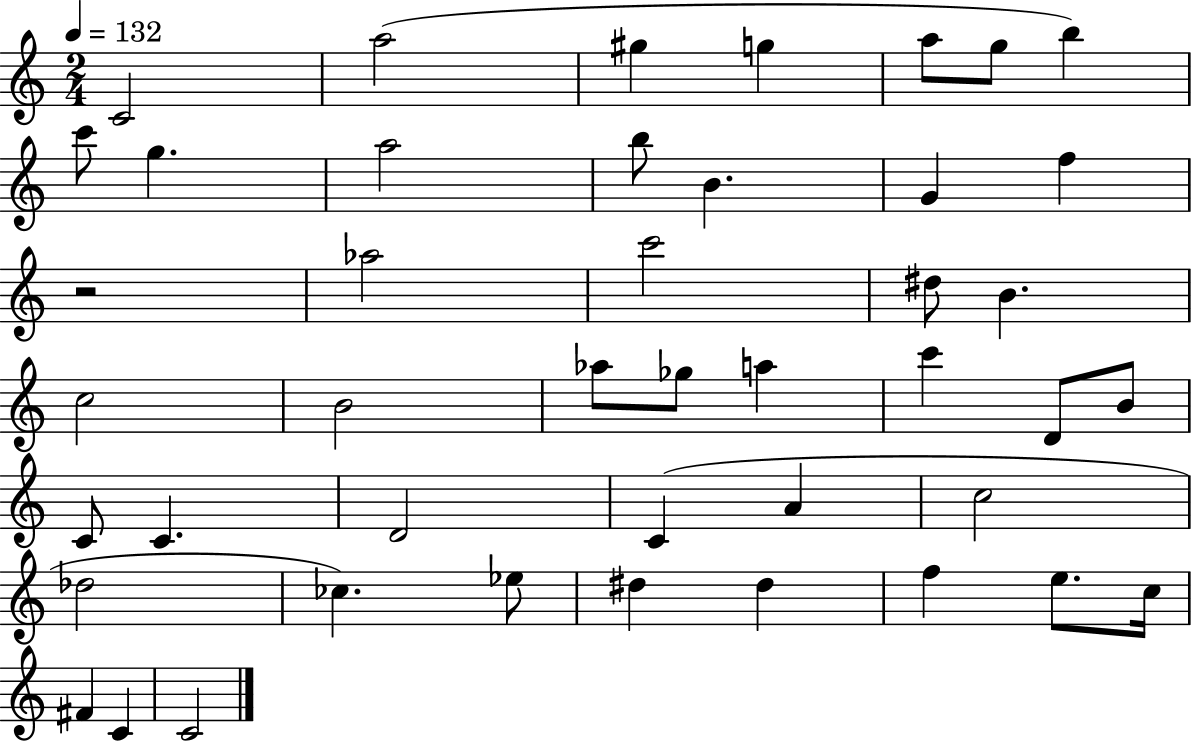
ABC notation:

X:1
T:
M:2/4
L:1/8
Q:1/4=132
K:C
C4 | (a4 | ^g2 =g2 | a g b2) |
c' g3 | a4 | b B3 | G2 f2 |
z4 | _a4 | c'4 | ^d B3 |
c4 | B4 | _a _g =a2 | c'2 D B |
C C3 | D4 | (C2 A2 | c4 |
_d4 | _c3) _e | ^d2 ^d2 | f2 e3/2 c/2 |
^F2 C2 | C4 |]